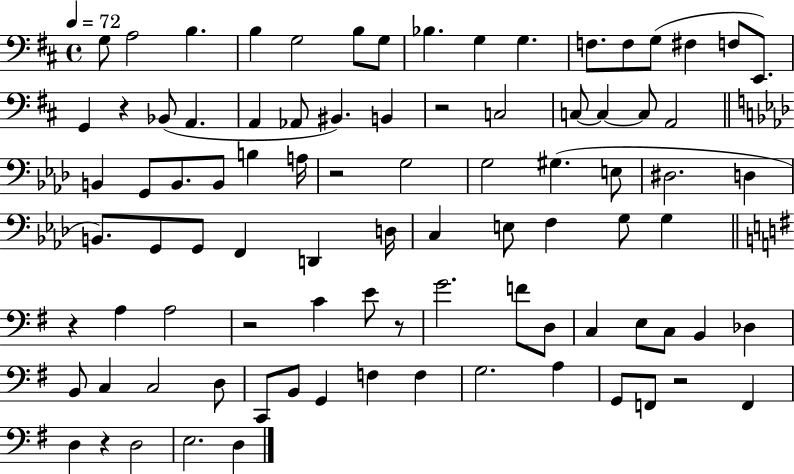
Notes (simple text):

G3/e A3/h B3/q. B3/q G3/h B3/e G3/e Bb3/q. G3/q G3/q. F3/e. F3/e G3/e F#3/q F3/e E2/e. G2/q R/q Bb2/e A2/q. A2/q Ab2/e B#2/q. B2/q R/h C3/h C3/e C3/q C3/e A2/h B2/q G2/e B2/e. B2/e B3/q A3/s R/h G3/h G3/h G#3/q. E3/e D#3/h. D3/q B2/e. G2/e G2/e F2/q D2/q D3/s C3/q E3/e F3/q G3/e G3/q R/q A3/q A3/h R/h C4/q E4/e R/e G4/h. F4/e D3/e C3/q E3/e C3/e B2/q Db3/q B2/e C3/q C3/h D3/e C2/e B2/e G2/q F3/q F3/q G3/h. A3/q G2/e F2/e R/h F2/q D3/q R/q D3/h E3/h. D3/q